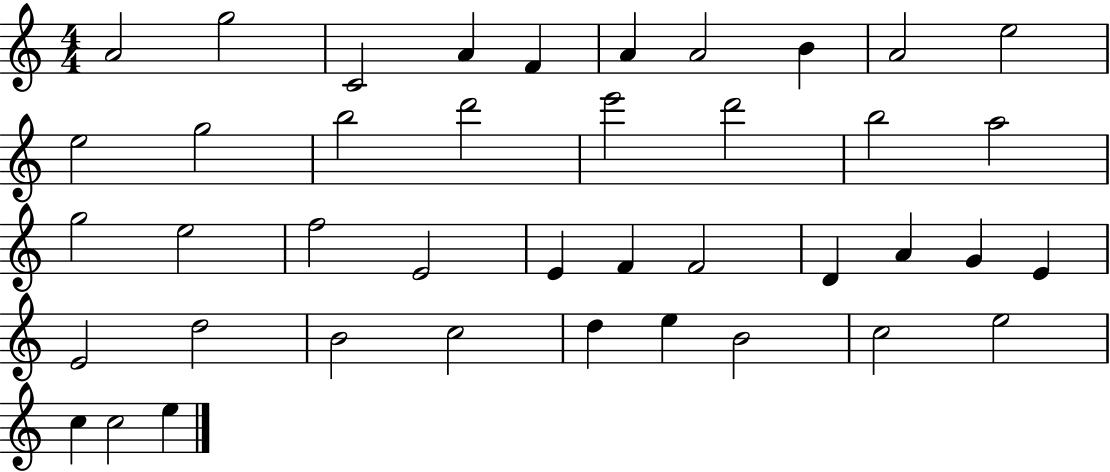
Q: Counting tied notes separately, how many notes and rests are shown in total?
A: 41